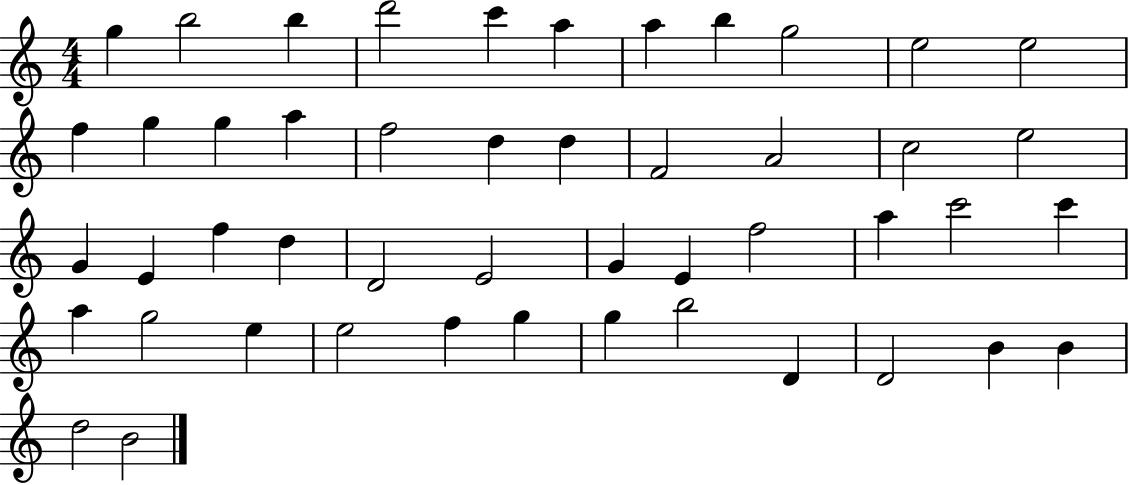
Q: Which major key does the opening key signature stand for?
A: C major